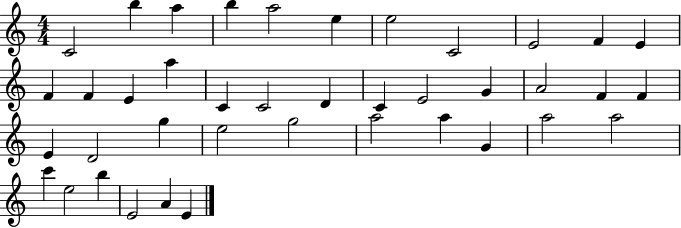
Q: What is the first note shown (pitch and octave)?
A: C4